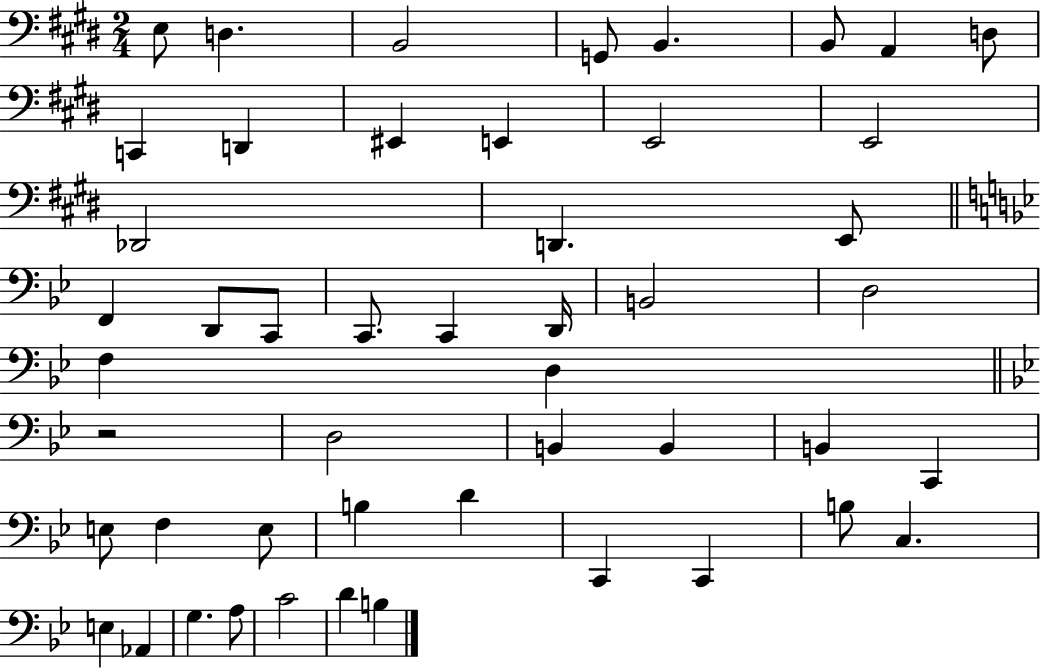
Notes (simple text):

E3/e D3/q. B2/h G2/e B2/q. B2/e A2/q D3/e C2/q D2/q E#2/q E2/q E2/h E2/h Db2/h D2/q. E2/e F2/q D2/e C2/e C2/e. C2/q D2/s B2/h D3/h F3/q D3/q R/h D3/h B2/q B2/q B2/q C2/q E3/e F3/q E3/e B3/q D4/q C2/q C2/q B3/e C3/q. E3/q Ab2/q G3/q. A3/e C4/h D4/q B3/q